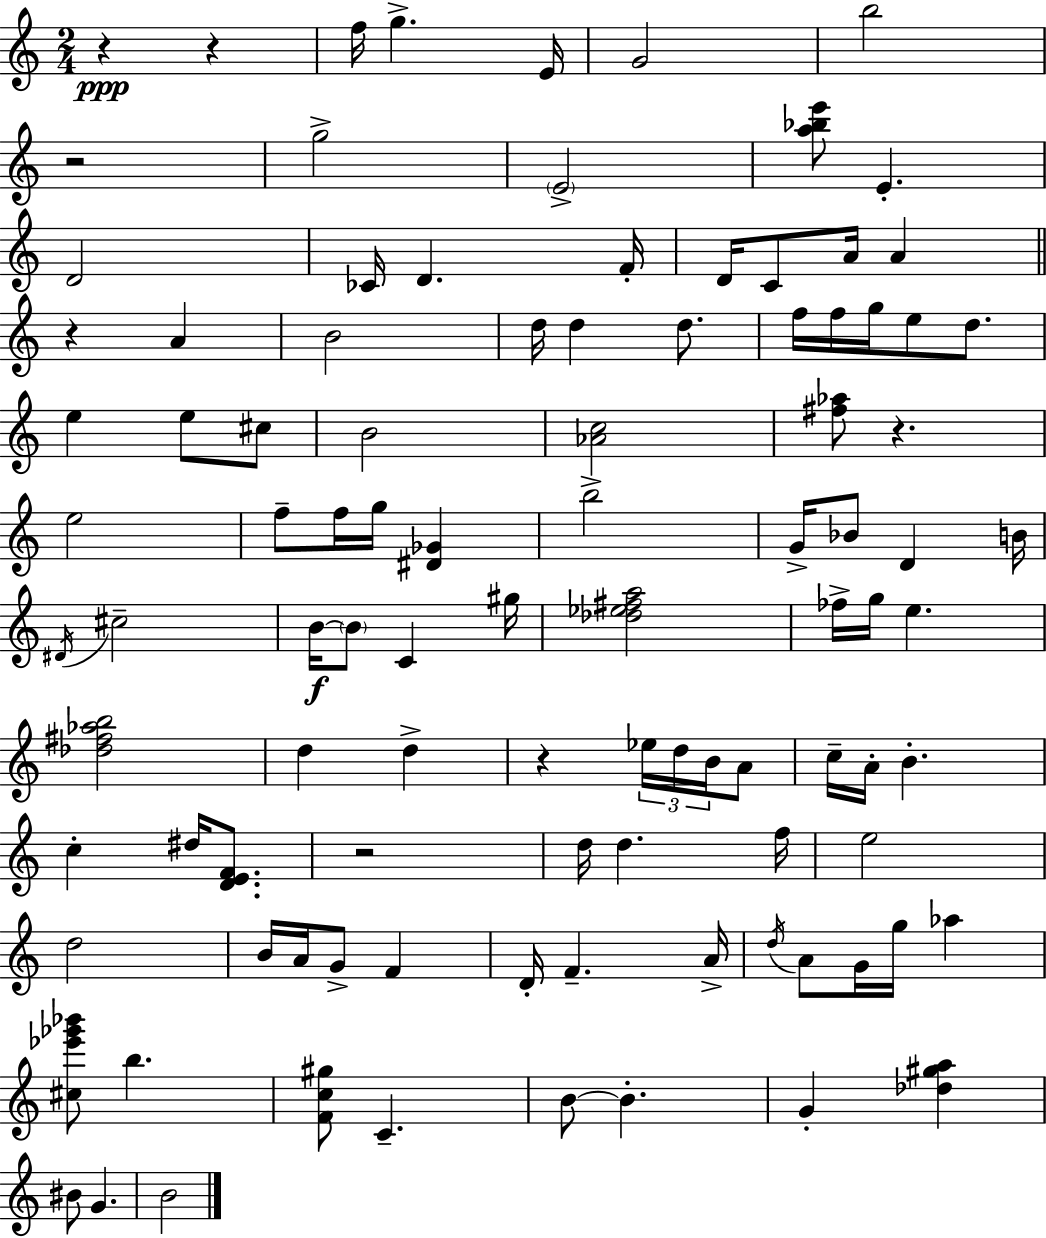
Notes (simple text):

R/q R/q F5/s G5/q. E4/s G4/h B5/h R/h G5/h E4/h [A5,Bb5,E6]/e E4/q. D4/h Cb4/s D4/q. F4/s D4/s C4/e A4/s A4/q R/q A4/q B4/h D5/s D5/q D5/e. F5/s F5/s G5/s E5/e D5/e. E5/q E5/e C#5/e B4/h [Ab4,C5]/h [F#5,Ab5]/e R/q. E5/h F5/e F5/s G5/s [D#4,Gb4]/q B5/h G4/s Bb4/e D4/q B4/s {D#4/s} C#5/h B4/s B4/e C4/q G#5/s [Db5,Eb5,F#5,A5]/h Fb5/s G5/s E5/q. [Db5,F#5,Ab5,B5]/h D5/q D5/q R/q 3(Eb5/s D5/s B4/s) A4/e C5/s A4/s B4/q. C5/q D#5/s [D4,E4,F4]/e. R/h D5/s D5/q. F5/s E5/h D5/h B4/s A4/s G4/e F4/q D4/s F4/q. A4/s {D5/s} A4/e G4/s G5/s Ab5/q [C#5,Eb6,Gb6,Bb6]/e B5/q. [F4,C5,G#5]/e C4/q. B4/e B4/q. G4/q [Db5,G#5,A5]/q B#4/e G4/q. B4/h